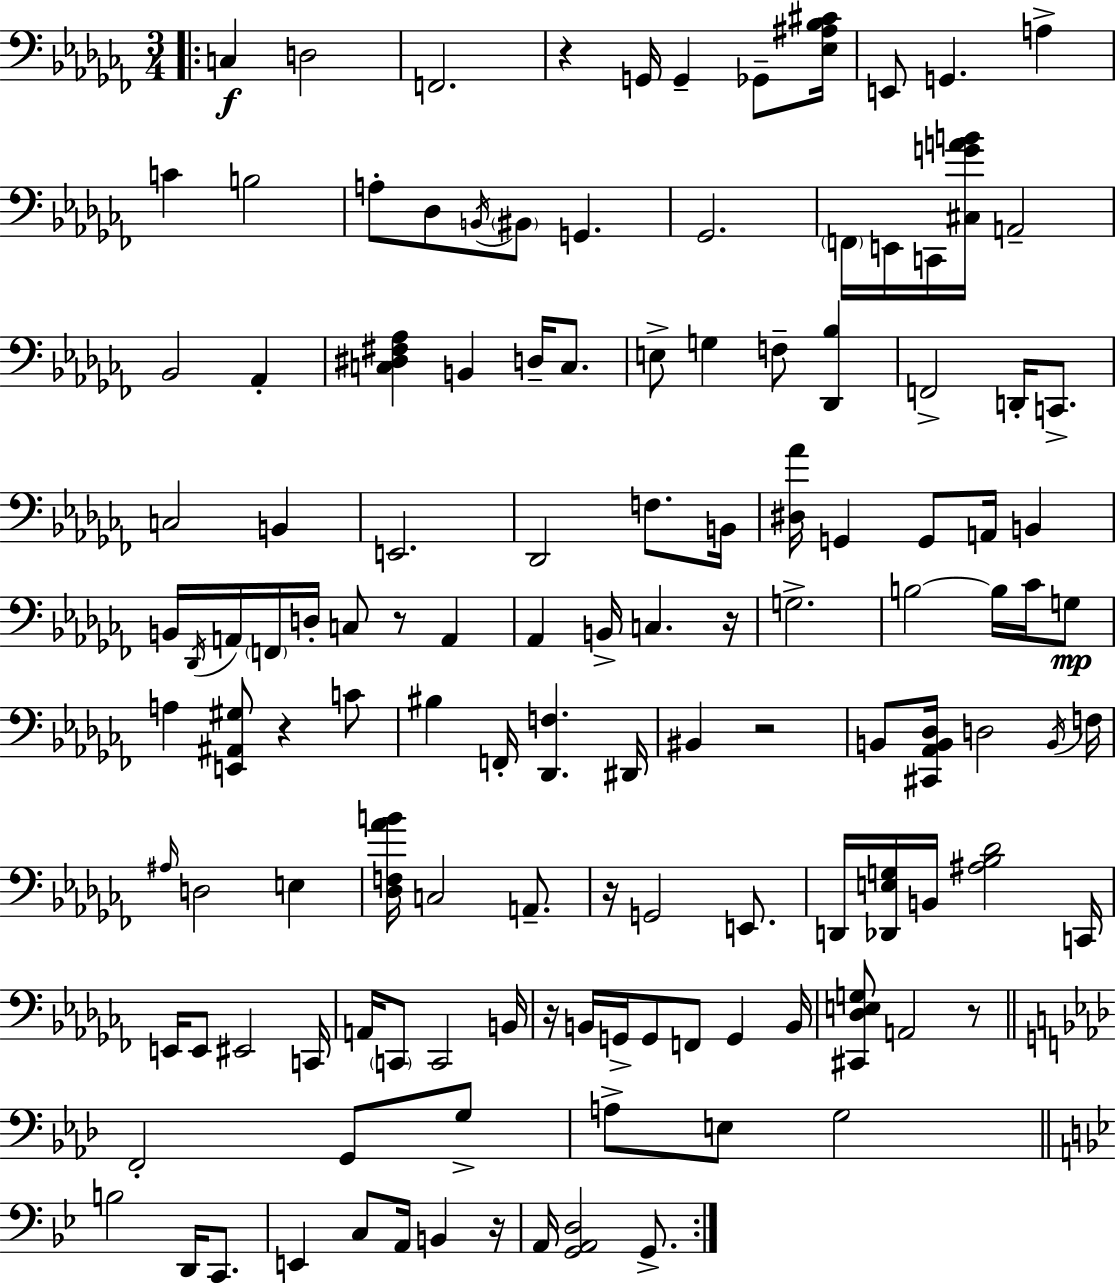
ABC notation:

X:1
T:
M:3/4
L:1/8
K:Abm clef=bass
|: !f!=C,2 =D,4 | =F,,6 | z2 =G,,/2 !tenuto!=G,,2 !tenuto!_G,, [E,^A,B,^C]/2 | =E,, =G,,3 !accent!=A,2 |
=C2 =B,4 | .=A, D, {/=B,,/2} ^B,, =G,,3 | G,,6 | =F,,/2 =E,,/2 =C,,/2 [^C,=G=A=B]/2 !tenuto!=A,,4 |
B,,4 .A,,2 | [=C,^D,^F,A,]2 =B,,2 !tenuto!=D,/2 =C,3/2 | !accent!=E, =G,2 !tenuto!=F, [D,,B,]2 | !accent!=F,,4 .=D,,/2 !accent!=C,,3/2 |
=C,4 =B,,2 | =E,,6 | D,,4 =F,3/2 =B,,/2 | [^D,A]/2 =G,,2 =G,, =A,,/2 =B,,2 |
=B,,/2 {/D,,/2} =A,,/2 =F,,/2 .=D,/2 =C, z =A,,2 | A,,2 !accent!=B,,/2 =C,3 z/2 | !accent!=G,6 | =B,4- =B,/2 C/2 !mp!=G, |
=A,2 [=E,,^A,,^G,] z2 =C | ^B,2 .=F,,/2 [D,,=F,]3 ^D,,/2 | ^B,,2 z4 | =B,, [^C,,A,,=B,,D,]/2 =D,4 {/=B,,/2} =F,/2 |
{^A,/2} =D,4 =E,2 | [D,=F,A=B]/2 =C,4 !tenuto!=A,,3/2 | z/2 =G,,4 =E,,3/2 | =D,,/2 [_D,,=E,=G,]/2 =B,,/2 [^A,_B,_D]4 =C,,/2 |
=E,,/2 =E,, ^E,,4 =C,,/2 | =A,,/2 =C,, =C,,4 =B,,/2 | z/2 =B,,/2 !accent!=G,,/2 =G,, =F,, =G,,2 =B,,/2 | [^C,,D,=E,=G,] =A,,4 z ||
K:Ab clef=bass
.F,,4 G,, !accent!G, | !accent!=A, =E, G,4 ||
K:Bb clef=bass
=B,4 D,,/2 C,,3/2 | =E,,2 C, A,,/2 =B,,2 z/2 | A,,/2 [G,,A,,D,]4 !accent!G,,3/2 :|